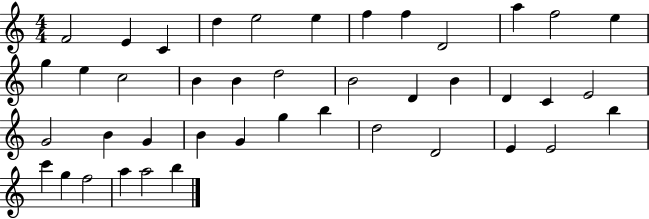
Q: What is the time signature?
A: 4/4